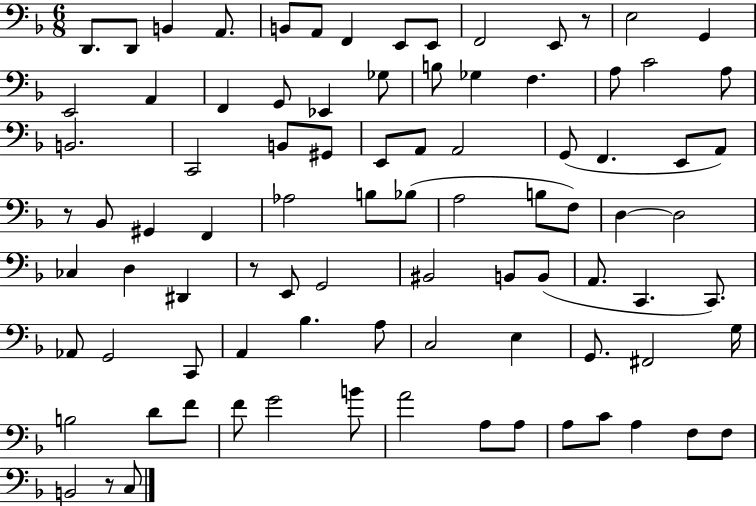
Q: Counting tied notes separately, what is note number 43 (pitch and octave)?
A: A3